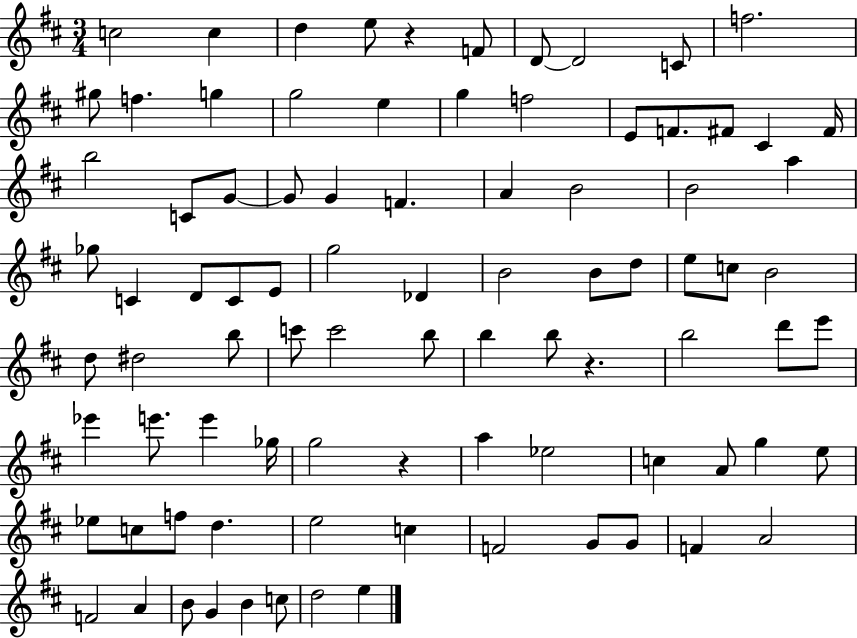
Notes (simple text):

C5/h C5/q D5/q E5/e R/q F4/e D4/e D4/h C4/e F5/h. G#5/e F5/q. G5/q G5/h E5/q G5/q F5/h E4/e F4/e. F#4/e C#4/q F#4/s B5/h C4/e G4/e G4/e G4/q F4/q. A4/q B4/h B4/h A5/q Gb5/e C4/q D4/e C4/e E4/e G5/h Db4/q B4/h B4/e D5/e E5/e C5/e B4/h D5/e D#5/h B5/e C6/e C6/h B5/e B5/q B5/e R/q. B5/h D6/e E6/e Eb6/q E6/e. E6/q Gb5/s G5/h R/q A5/q Eb5/h C5/q A4/e G5/q E5/e Eb5/e C5/e F5/e D5/q. E5/h C5/q F4/h G4/e G4/e F4/q A4/h F4/h A4/q B4/e G4/q B4/q C5/e D5/h E5/q